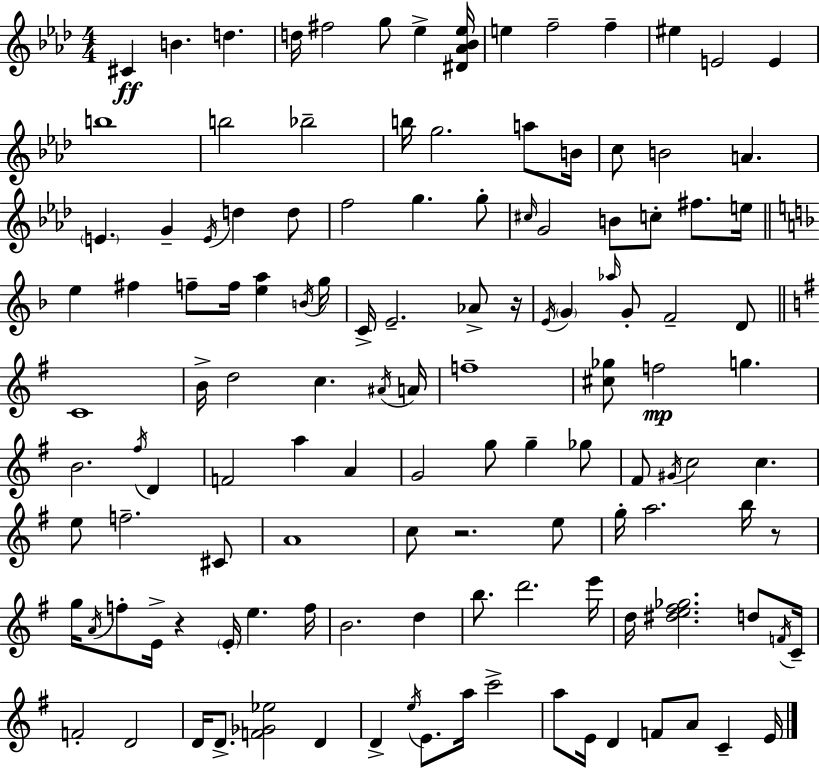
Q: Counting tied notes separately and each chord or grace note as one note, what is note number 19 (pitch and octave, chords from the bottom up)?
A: G5